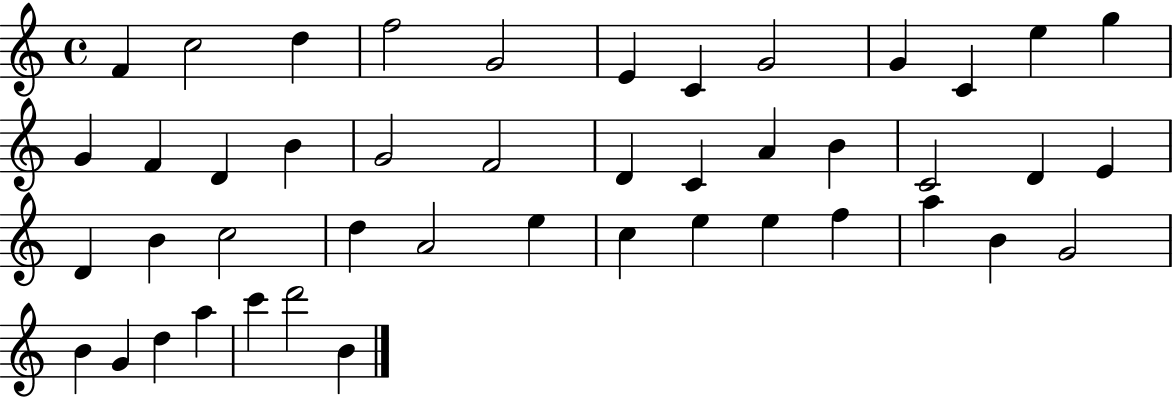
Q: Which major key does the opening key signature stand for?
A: C major